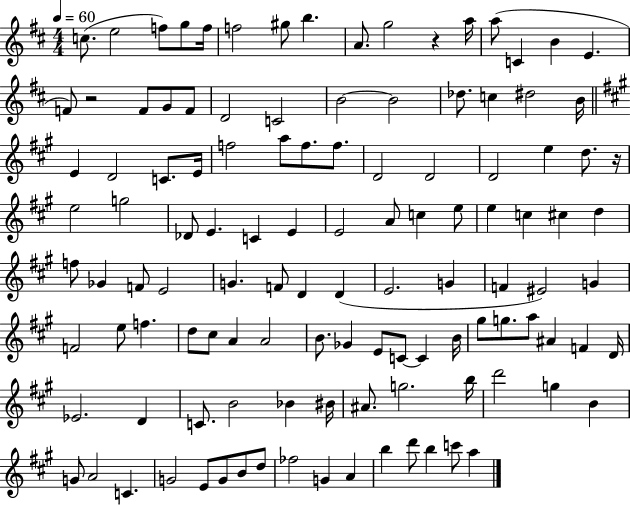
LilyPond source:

{
  \clef treble
  \numericTimeSignature
  \time 4/4
  \key d \major
  \tempo 4 = 60
  c''8.( e''2 f''8) g''8 f''16 | f''2 gis''8 b''4. | a'8. g''2 r4 a''16 | a''8( c'4 b'4 e'4. | \break f'8) r2 f'8 g'8 f'8 | d'2 c'2 | b'2~ b'2 | des''8. c''4 dis''2 b'16 | \break \bar "||" \break \key a \major e'4 d'2 c'8. e'16 | f''2 a''8 f''8. f''8. | d'2 d'2 | d'2 e''4 d''8. r16 | \break e''2 g''2 | des'8 e'4. c'4 e'4 | e'2 a'8 c''4 e''8 | e''4 c''4 cis''4 d''4 | \break f''8 ges'4 f'8 e'2 | g'4. f'8 d'4 d'4( | e'2. g'4 | f'4 eis'2) g'4 | \break f'2 e''8 f''4. | d''8 cis''8 a'4 a'2 | b'8. ges'4 e'8 c'8~ c'4 b'16 | gis''8 g''8. a''8 ais'4 f'4 d'16 | \break ees'2. d'4 | c'8. b'2 bes'4 bis'16 | ais'8. g''2. b''16 | d'''2 g''4 b'4 | \break g'8 a'2 c'4. | g'2 e'8 g'8 b'8 d''8 | fes''2 g'4 a'4 | b''4 d'''8 b''4 c'''8 a''4 | \break \bar "|."
}